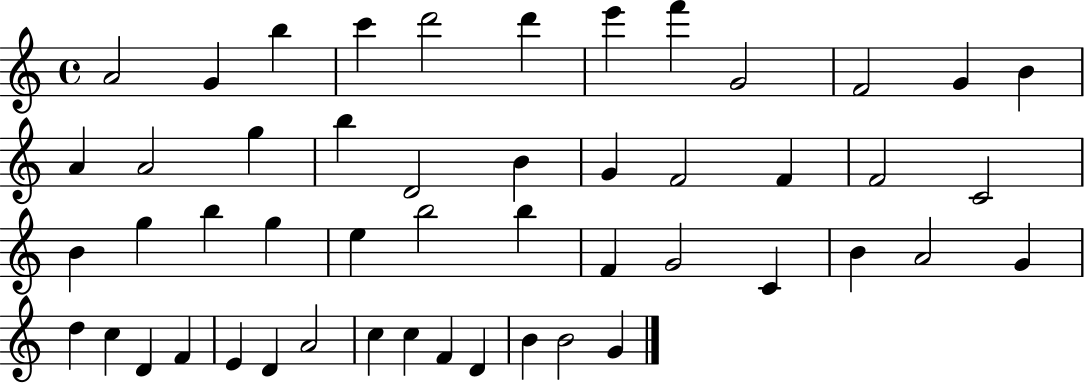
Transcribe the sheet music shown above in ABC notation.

X:1
T:
M:C
L:1/8
K:C
A4 G2 b2 | c'2 d'4 d'2 | e'2 f'2 G4 | F4 G2 B2 |
A2 A4 g2 | b2 D4 B2 | G2 F4 F2 | F4 C4 |
B2 g2 b2 g2 | e2 b4 b2 | F2 G4 C2 | B2 A4 G2 |
d2 c2 D2 F2 | E2 D2 A4 | c2 c2 F2 D2 | B2 B4 G2 |]